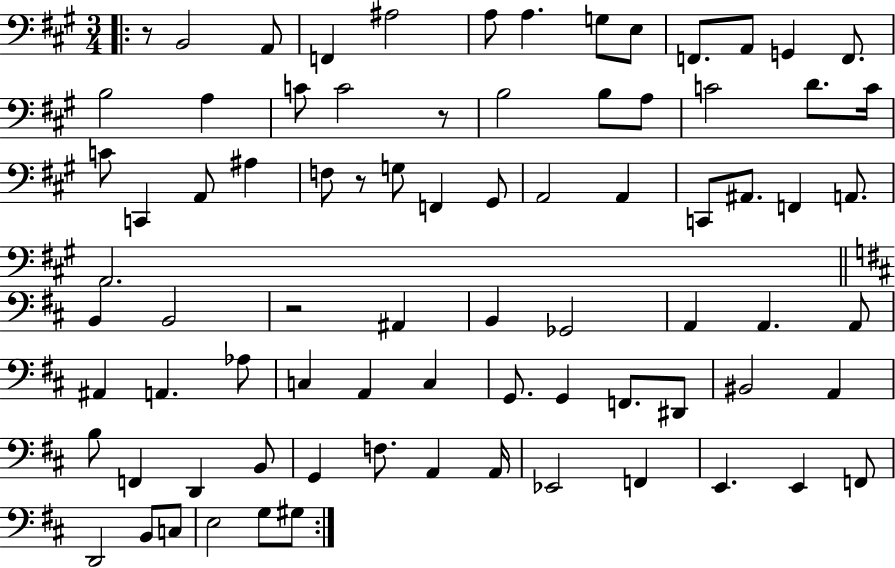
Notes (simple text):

R/e B2/h A2/e F2/q A#3/h A3/e A3/q. G3/e E3/e F2/e. A2/e G2/q F2/e. B3/h A3/q C4/e C4/h R/e B3/h B3/e A3/e C4/h D4/e. C4/s C4/e C2/q A2/e A#3/q F3/e R/e G3/e F2/q G#2/e A2/h A2/q C2/e A#2/e. F2/q A2/e. A2/h. B2/q B2/h R/h A#2/q B2/q Gb2/h A2/q A2/q. A2/e A#2/q A2/q. Ab3/e C3/q A2/q C3/q G2/e. G2/q F2/e. D#2/e B#2/h A2/q B3/e F2/q D2/q B2/e G2/q F3/e. A2/q A2/s Eb2/h F2/q E2/q. E2/q F2/e D2/h B2/e C3/e E3/h G3/e G#3/e